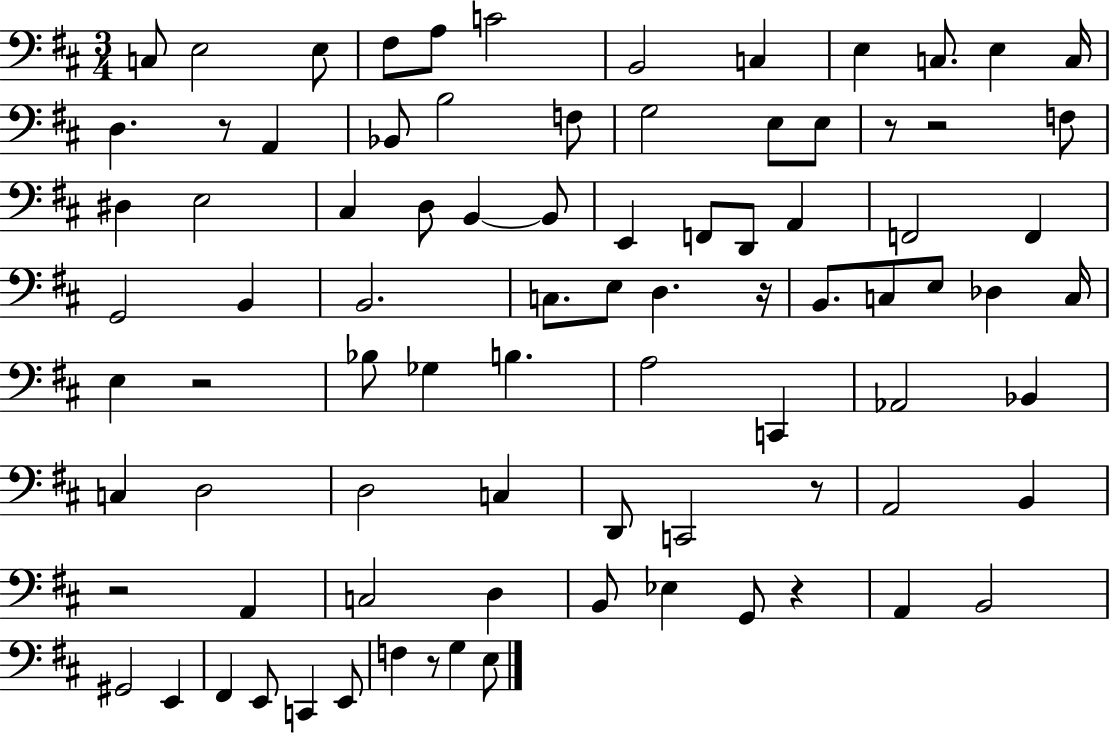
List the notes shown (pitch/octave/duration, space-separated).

C3/e E3/h E3/e F#3/e A3/e C4/h B2/h C3/q E3/q C3/e. E3/q C3/s D3/q. R/e A2/q Bb2/e B3/h F3/e G3/h E3/e E3/e R/e R/h F3/e D#3/q E3/h C#3/q D3/e B2/q B2/e E2/q F2/e D2/e A2/q F2/h F2/q G2/h B2/q B2/h. C3/e. E3/e D3/q. R/s B2/e. C3/e E3/e Db3/q C3/s E3/q R/h Bb3/e Gb3/q B3/q. A3/h C2/q Ab2/h Bb2/q C3/q D3/h D3/h C3/q D2/e C2/h R/e A2/h B2/q R/h A2/q C3/h D3/q B2/e Eb3/q G2/e R/q A2/q B2/h G#2/h E2/q F#2/q E2/e C2/q E2/e F3/q R/e G3/q E3/e